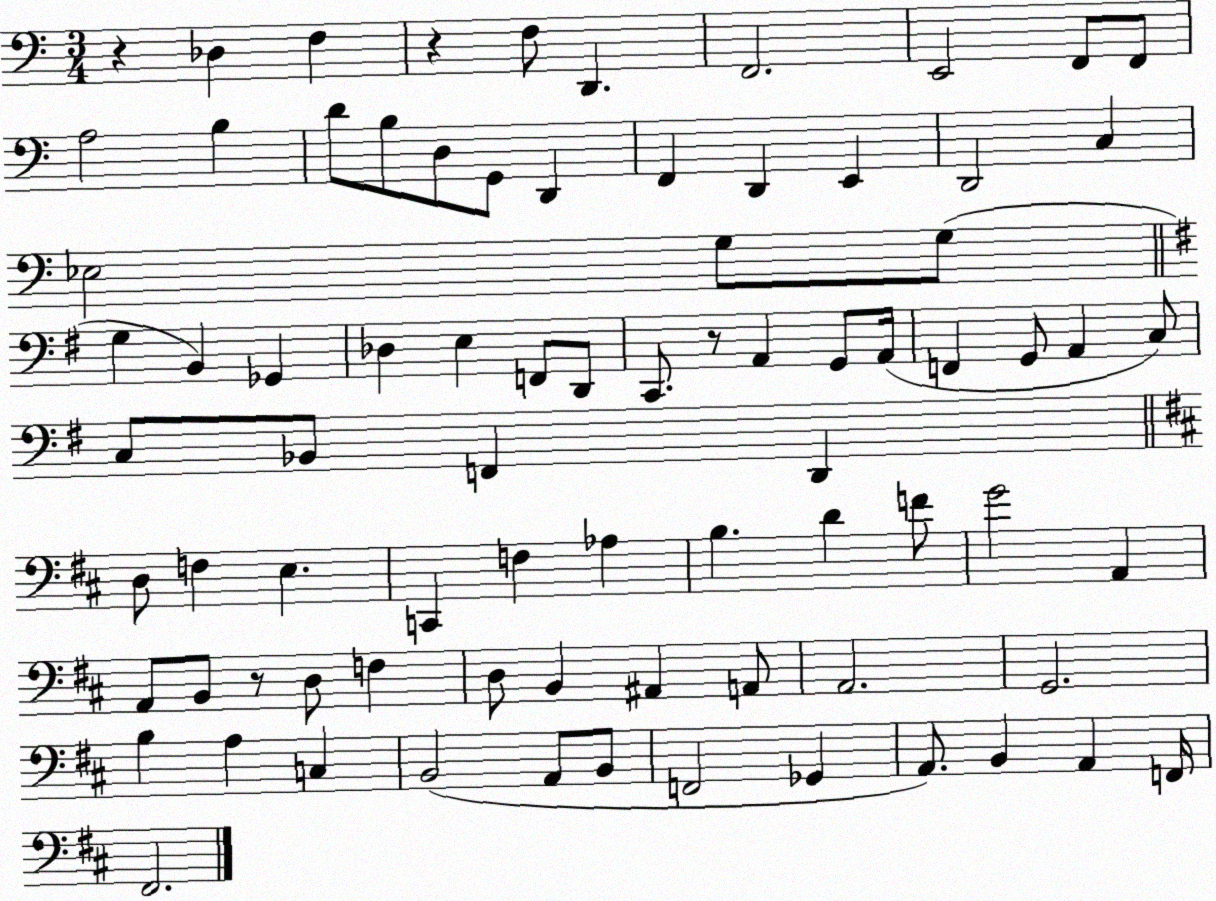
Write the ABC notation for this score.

X:1
T:
M:3/4
L:1/8
K:C clef=bass
z2 _D,2 F,2 | z2 F, D,,3 | F,,6 | E,,4 F,, F,, |
A,4 B,2 | D B, D, G,, D,,2 | F,,2 D,,2 E,,2 | D,,4 C,2 |
_E,4 G, (G, ||
K:Em clef=bass
G,2 B,,2) _G,,2 | _D,2 E,2 =F,, =D,, | C,,3/2 z A,,2 G,, (A,,/2 | =F,,2 G,, A,,2 C,) |
C, _B,, =F,,2 D,,2 ||
K:D clef=bass
D, =F,2 E,3 | =C,,2 =F,2 _A,2 | B,3 D2 =F | G4 A,,2 |
A,, B,, z D, =F,2 | D, B,,2 ^A,,2 =A,, | A,,6 | G,,6 |
B,2 A,2 =C,2 | (B,,4 A,, B,, | =F,,4 _G,,2 | A,,3/2) B,,2 A,,2 =F,,/2 |
F,,6 |]